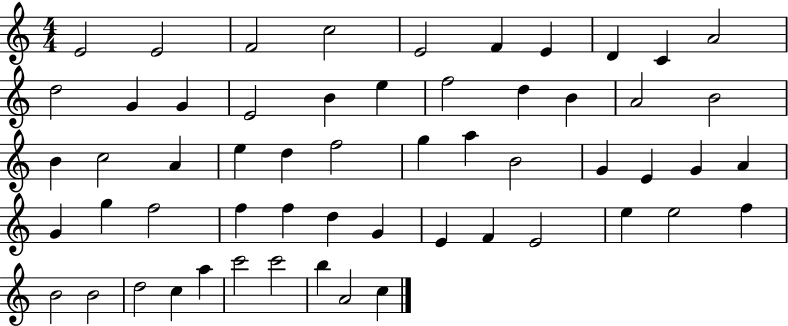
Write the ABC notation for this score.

X:1
T:
M:4/4
L:1/8
K:C
E4 E4 | F4 c4 | E4 F2 E2 | D2 C2 A4 |
d4 G2 G2 | E4 B2 e2 | f4 d2 B2 | A4 B4 |
B2 c4 A2 | e2 d2 f4 | g2 a2 B4 | G2 E2 G2 A2 |
G2 g2 f4 | f2 f2 d2 G2 | E2 F2 E4 | e2 e4 f2 |
B4 B4 | d4 c2 a2 | c'4 c'4 | b2 A4 c2 |]